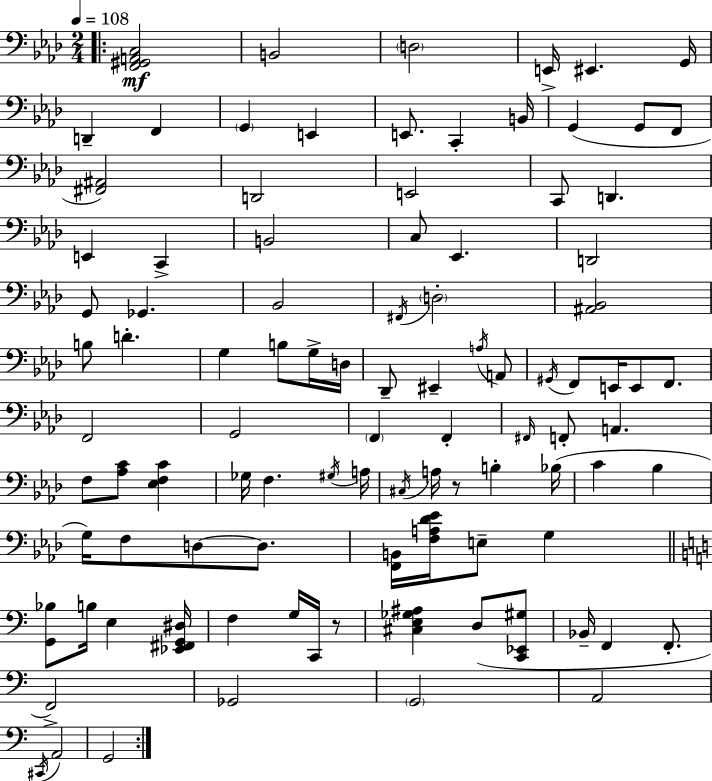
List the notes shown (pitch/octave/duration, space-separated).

[F2,G#2,A2,C3]/h B2/h D3/h E2/s E#2/q. G2/s D2/q F2/q G2/q E2/q E2/e. C2/q B2/s G2/q G2/e F2/e [F#2,A#2]/h D2/h E2/h C2/e D2/q. E2/q C2/q B2/h C3/e Eb2/q. D2/h G2/e Gb2/q. Bb2/h {F#2/s} D3/h [A#2,Bb2]/h B3/e D4/q. G3/q B3/e G3/s D3/s Db2/e E#2/q {A3/s} A2/e {G#2/s} F2/e E2/s E2/e F2/e. F2/h G2/h F2/q F2/q {F#2/s} F2/e A2/q. F3/e [Ab3,C4]/e [Eb3,F3,C4]/q Gb3/s F3/q. {G#3/s} A3/s {C#3/s} A3/s R/e B3/q Bb3/s C4/q Bb3/q G3/s F3/e D3/e D3/e. [F2,B2]/s [F3,A3,Db4,Eb4]/s E3/e G3/q [G2,Bb3]/e B3/s E3/q [Eb2,F#2,G2,D#3]/s F3/q G3/s C2/s R/e [C#3,E3,Gb3,A#3]/q D3/e [C2,Eb2,G#3]/e Bb2/s F2/q F2/e. F2/h Gb2/h G2/h A2/h {C#2/s} A2/h G2/h